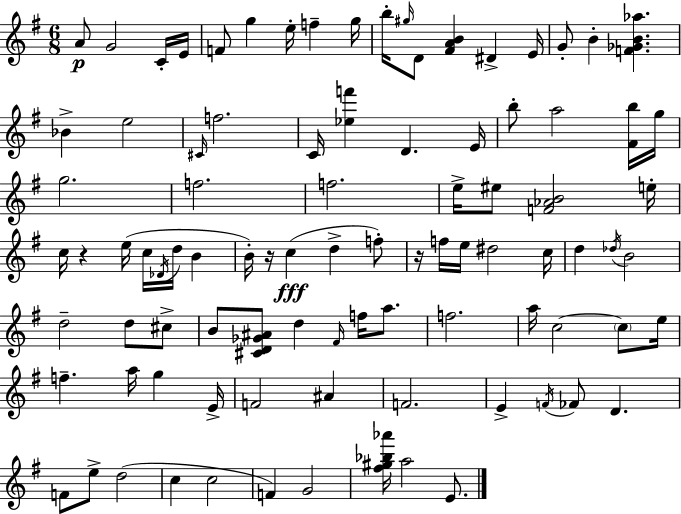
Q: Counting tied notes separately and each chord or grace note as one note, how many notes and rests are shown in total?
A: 92